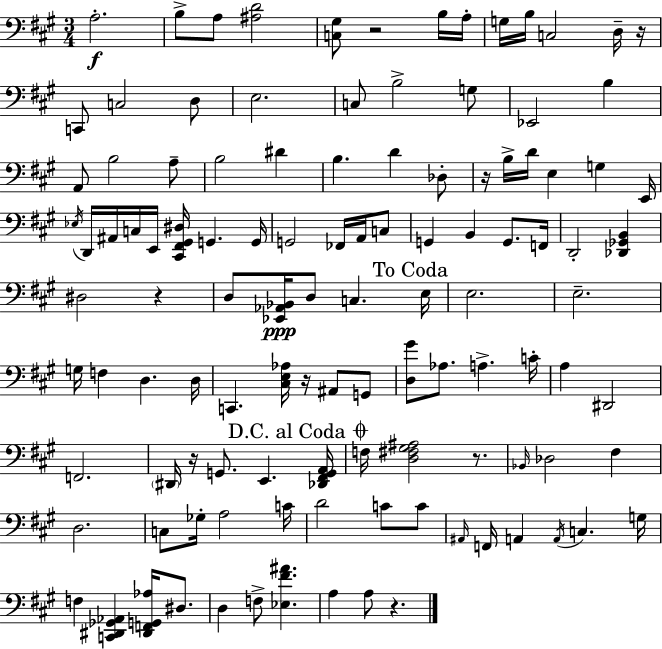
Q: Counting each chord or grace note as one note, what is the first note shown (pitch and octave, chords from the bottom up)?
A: A3